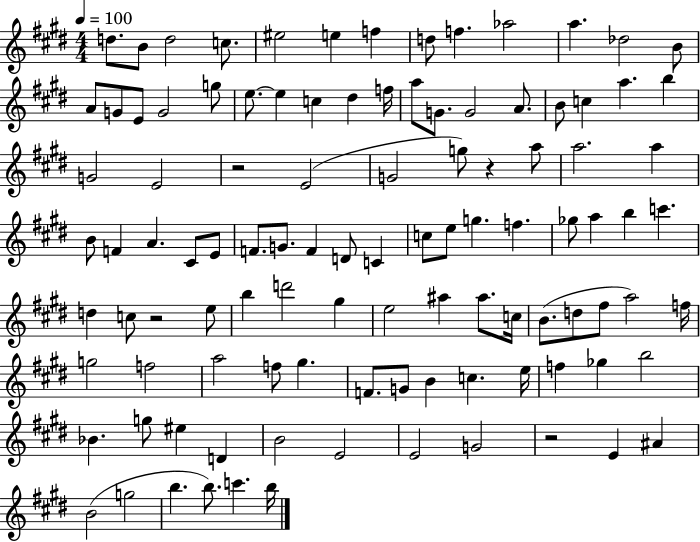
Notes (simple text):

D5/e. B4/e D5/h C5/e. E#5/h E5/q F5/q D5/e F5/q. Ab5/h A5/q. Db5/h B4/e A4/e G4/e E4/e G4/h G5/e E5/e. E5/q C5/q D#5/q F5/s A5/e G4/e. G4/h A4/e. B4/e C5/q A5/q. B5/q G4/h E4/h R/h E4/h G4/h G5/e R/q A5/e A5/h. A5/q B4/e F4/q A4/q. C#4/e E4/e F4/e. G4/e. F4/q D4/e C4/q C5/e E5/e G5/q. F5/q. Gb5/e A5/q B5/q C6/q. D5/q C5/e R/h E5/e B5/q D6/h G#5/q E5/h A#5/q A#5/e. C5/s B4/e. D5/e F#5/e A5/h F5/s G5/h F5/h A5/h F5/e G#5/q. F4/e. G4/e B4/q C5/q. E5/s F5/q Gb5/q B5/h Bb4/q. G5/e E#5/q D4/q B4/h E4/h E4/h G4/h R/h E4/q A#4/q B4/h G5/h B5/q. B5/e. C6/q. B5/s